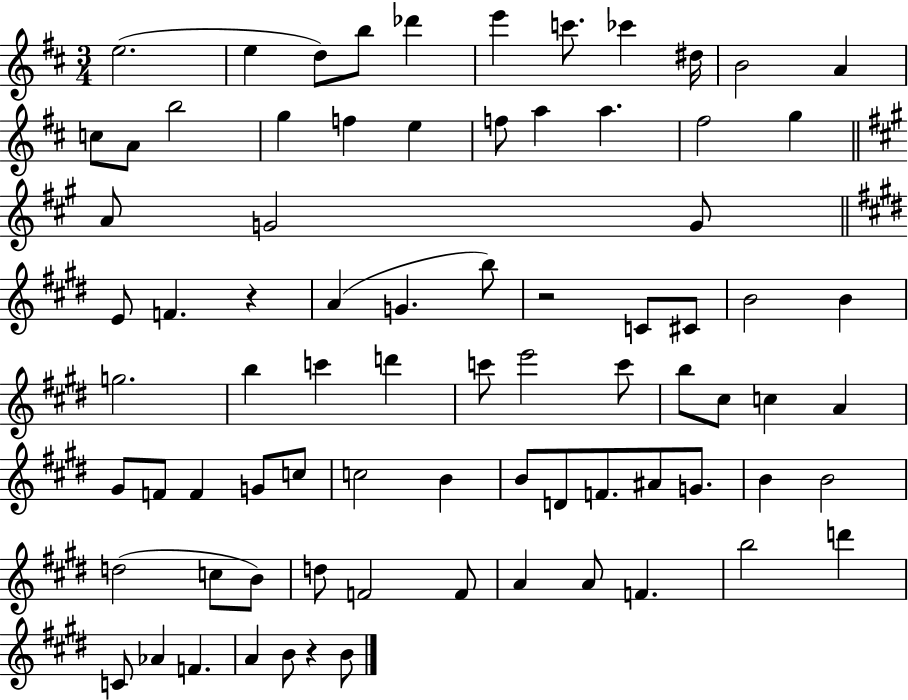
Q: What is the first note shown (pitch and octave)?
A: E5